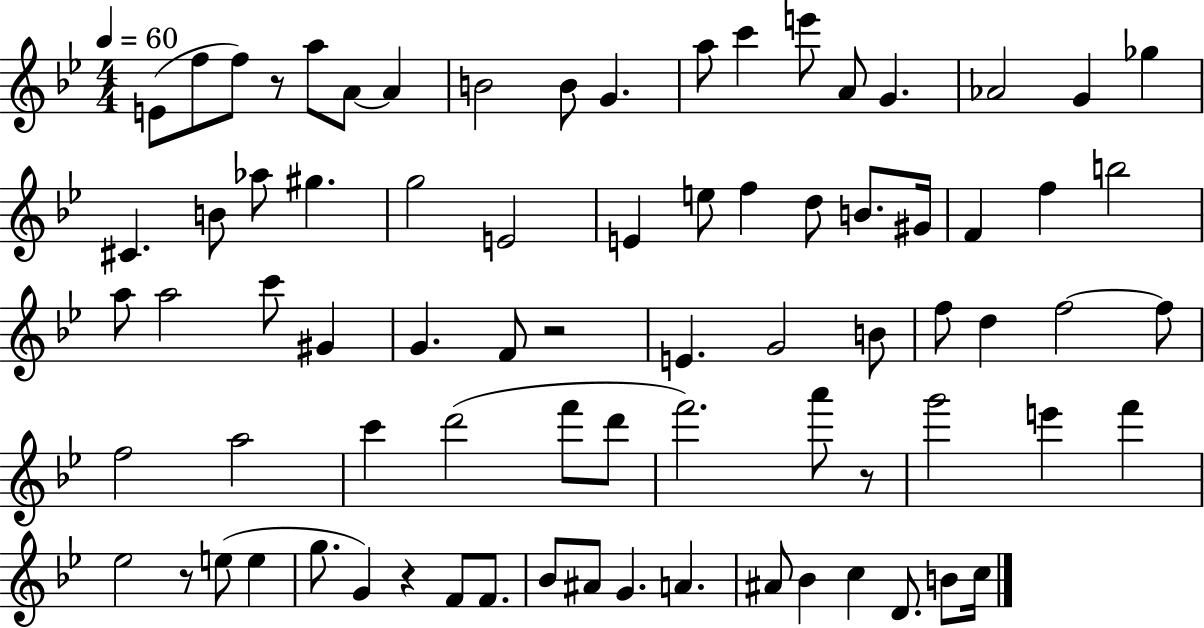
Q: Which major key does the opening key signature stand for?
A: Bb major